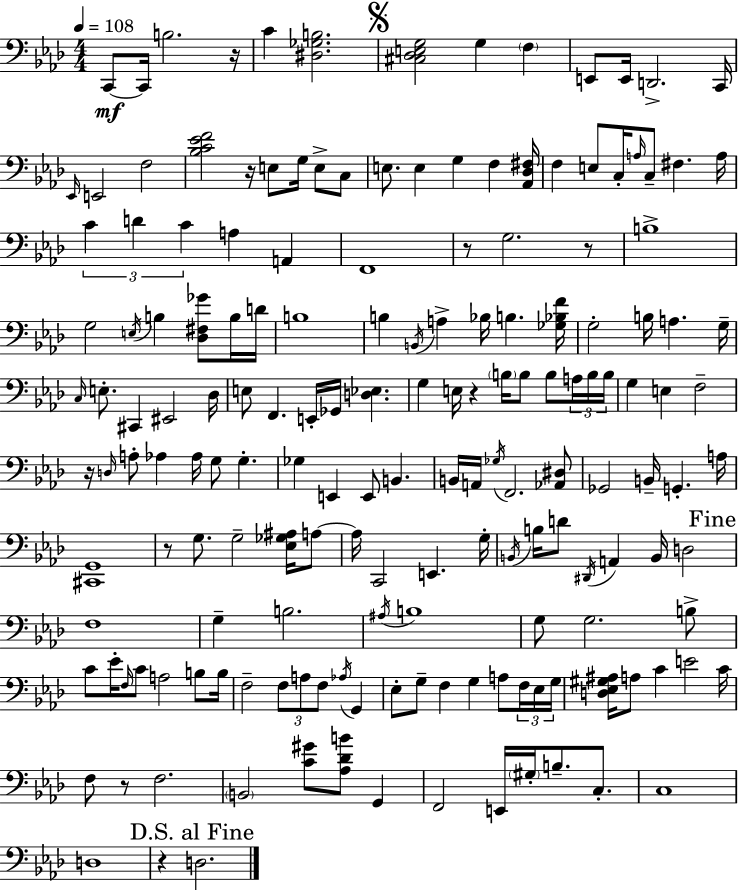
C2/e C2/s B3/h. R/s C4/q [D#3,Gb3,B3]/h. [C#3,Db3,E3,G3]/h G3/q F3/q E2/e E2/s D2/h. C2/s {Eb2/s} E2/h F3/h [Bb3,C4,Eb4,F4]/h R/s E3/e G3/s E3/e C3/e E3/e. E3/q G3/q F3/q [Ab2,Db3,F#3]/s F3/q E3/e C3/s {A3/s} C3/e F#3/q. A3/s 3(C4/q D4/q C4/q) A3/q A2/q F2/w R/e G3/h. R/e B3/w G3/h {E3/s} B3/q [Db3,F#3,Gb4]/e B3/s D4/s B3/w B3/q {B2/s} A3/q Bb3/s B3/q. [Gb3,Bb3,F4]/s G3/h B3/s A3/q. G3/s {C3/s} E3/e. C#2/q E#2/h Db3/s E3/e F2/q. E2/s Gb2/s [D3,Eb3]/q. G3/q E3/s R/q B3/s B3/e B3/e 3(A3/s B3/s B3/s) G3/q E3/q F3/h R/s {D3/s} A3/e Ab3/q Ab3/s G3/e G3/q. Gb3/q E2/q E2/e B2/q. B2/s A2/s {Gb3/s} F2/h. [Ab2,D#3]/e Gb2/h B2/s G2/q. A3/s [C#2,G2]/w R/e G3/e. G3/h [Eb3,Gb3,A#3]/s A3/e A3/s C2/h E2/q. G3/s {B2/s} B3/s D4/e {D#2/s} A2/q B2/s D3/h F3/w G3/q B3/h. {A#3/s} B3/w G3/e G3/h. B3/e C4/e Eb4/s {F3/s} C4/e A3/h B3/e B3/s F3/h 3(F3/e A3/e F3/e) {Ab3/s} G2/q Eb3/e G3/e F3/q G3/q A3/e 3(F3/s Eb3/s G3/s) [D3,Eb3,G#3,A#3]/s A3/e C4/q E4/h C4/s F3/e R/e F3/h. B2/h [C4,G#4]/e [Ab3,Db4,B4]/e G2/q F2/h E2/s G#3/s B3/e. C3/e. C3/w D3/w R/q D3/h.